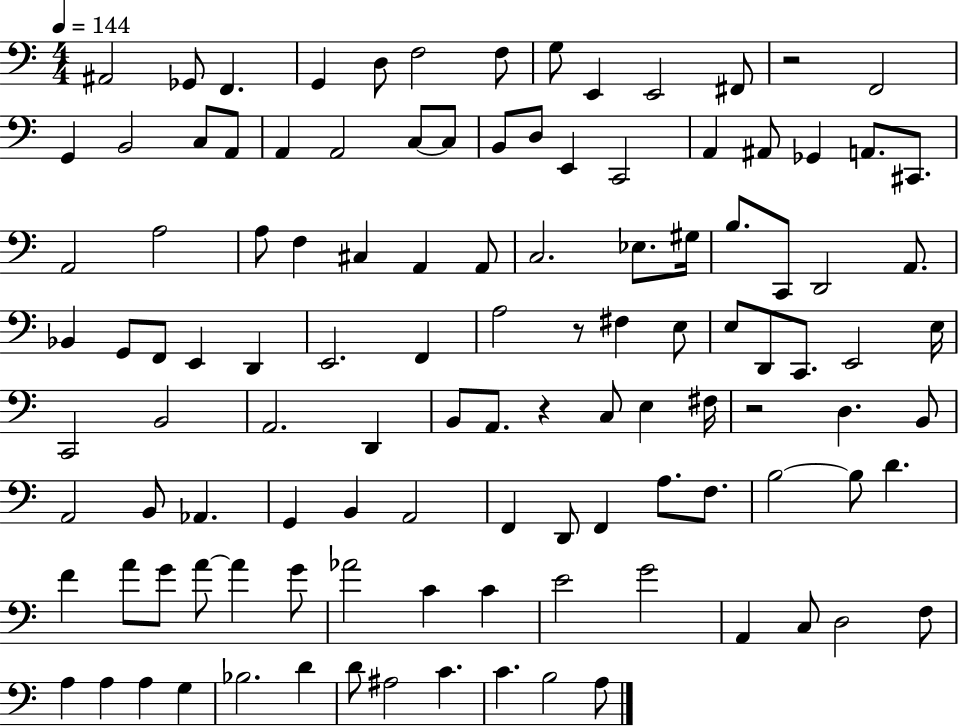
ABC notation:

X:1
T:
M:4/4
L:1/8
Q:1/4=144
K:C clef=bass
^A,,4 _G,, F,,3 | G,,2 D, F,4 F, | G, E,,2 E,,4 ^F,, | z4 F,,4 |
G,,2 B,,4 C, A,, | A,,2 A,,4 C,- C, | B,, D, E,,2 C,,4 | A,,2 ^A,, _G,,2 =A,,3/2 ^C,,3/2 |
A,,4 A,4 | A, F,2 ^C,2 A,,2 A,, | C,6 _E,3/2 ^G,/2 | B,3/2 C,, D,,4 A,,3/2 |
_B,,2 G,, F,, E,,2 D,,2 | E,,6 F,,2 | A,4 z ^F,2 E, | E, D,, C,,3/2 E,,4 E,/2 |
C,,4 B,,4 | A,,6 D,,2 | B,, A,,3/2 z2 C, E,2 ^F,/2 | z4 D,3 B,, |
A,,4 B,, _A,,3 | G,,2 B,,2 A,,4 | F,,2 D,, F,,2 A,3/2 F,3/2 | B,4- B, D3 |
F2 A G A- A2 G | _A4 C2 C2 | E4 G4 | A,,2 C, D,4 F, |
A,2 A,2 A,2 G,2 | _B,6 D2 | D ^A,4 C3 | C3 B,4 A, |]